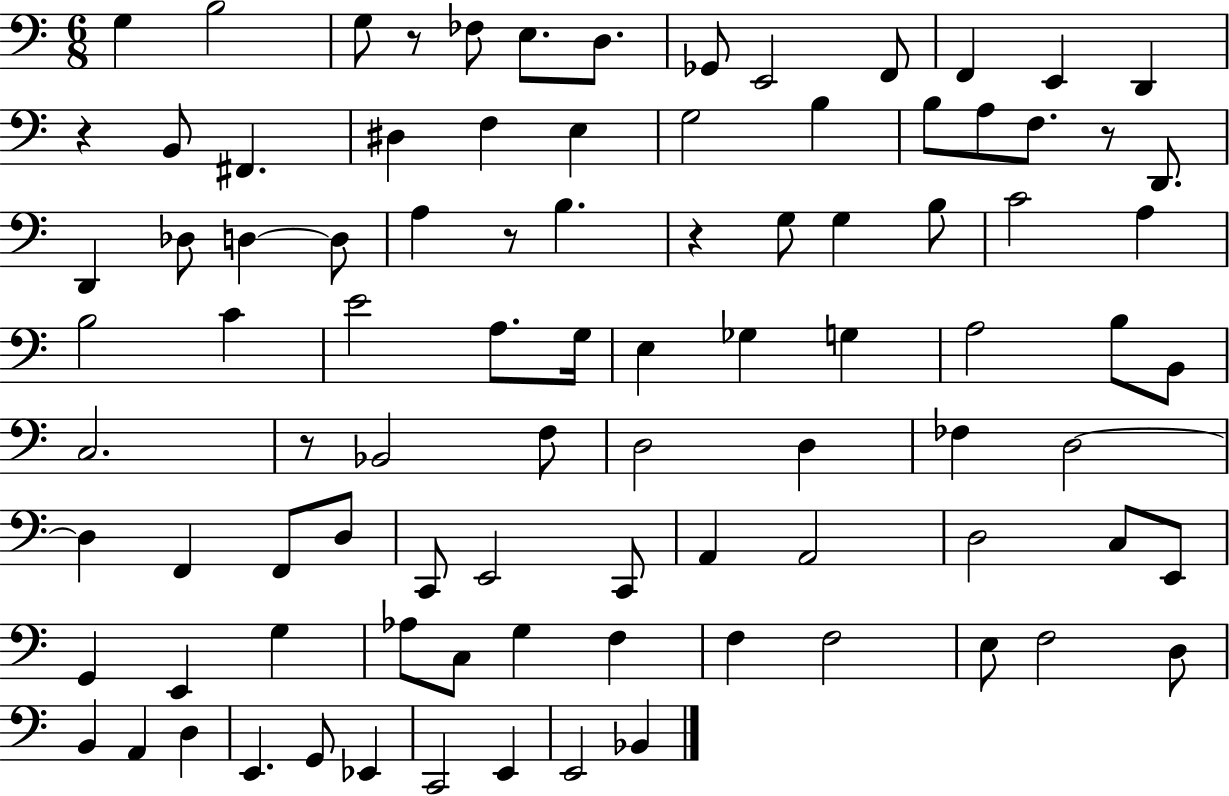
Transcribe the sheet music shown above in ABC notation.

X:1
T:
M:6/8
L:1/8
K:C clef=bass
G,2 B,4 | G, z _F, E,3/2 D,3/2 | _G,, E,,4 F,, | F,,2 E,,2 D,,2 |
z2 B,, ^F,,3 | ^D,2 F,2 E,2 | G,4 B,2 | B, A, F,3/2 z D,,3/2 |
D,,2 _D, =D,2- =D, | A,2 z B,3 | z2 G, G,2 B, | C4 A,2 |
B,4 C2 | E4 A,3/2 G,/2 | E,2 _G,2 =G,2 | A,4 B, B,, |
C,6 | z _B,,4 F, | D,4 D,2 | _F,2 D,4- |
D,2 F,,2 F,, D, | C,, E,,4 C,, | A,,2 A,,4 | D,4 C, E,, |
G,,2 E,,2 G,2 | _A, C, G,2 F,2 | F,2 F,4 | E, F,4 D, |
B,,2 A,,2 D,2 | E,,3 G,, _E,,2 | C,,4 E,,2 | E,,4 _B,,2 |]